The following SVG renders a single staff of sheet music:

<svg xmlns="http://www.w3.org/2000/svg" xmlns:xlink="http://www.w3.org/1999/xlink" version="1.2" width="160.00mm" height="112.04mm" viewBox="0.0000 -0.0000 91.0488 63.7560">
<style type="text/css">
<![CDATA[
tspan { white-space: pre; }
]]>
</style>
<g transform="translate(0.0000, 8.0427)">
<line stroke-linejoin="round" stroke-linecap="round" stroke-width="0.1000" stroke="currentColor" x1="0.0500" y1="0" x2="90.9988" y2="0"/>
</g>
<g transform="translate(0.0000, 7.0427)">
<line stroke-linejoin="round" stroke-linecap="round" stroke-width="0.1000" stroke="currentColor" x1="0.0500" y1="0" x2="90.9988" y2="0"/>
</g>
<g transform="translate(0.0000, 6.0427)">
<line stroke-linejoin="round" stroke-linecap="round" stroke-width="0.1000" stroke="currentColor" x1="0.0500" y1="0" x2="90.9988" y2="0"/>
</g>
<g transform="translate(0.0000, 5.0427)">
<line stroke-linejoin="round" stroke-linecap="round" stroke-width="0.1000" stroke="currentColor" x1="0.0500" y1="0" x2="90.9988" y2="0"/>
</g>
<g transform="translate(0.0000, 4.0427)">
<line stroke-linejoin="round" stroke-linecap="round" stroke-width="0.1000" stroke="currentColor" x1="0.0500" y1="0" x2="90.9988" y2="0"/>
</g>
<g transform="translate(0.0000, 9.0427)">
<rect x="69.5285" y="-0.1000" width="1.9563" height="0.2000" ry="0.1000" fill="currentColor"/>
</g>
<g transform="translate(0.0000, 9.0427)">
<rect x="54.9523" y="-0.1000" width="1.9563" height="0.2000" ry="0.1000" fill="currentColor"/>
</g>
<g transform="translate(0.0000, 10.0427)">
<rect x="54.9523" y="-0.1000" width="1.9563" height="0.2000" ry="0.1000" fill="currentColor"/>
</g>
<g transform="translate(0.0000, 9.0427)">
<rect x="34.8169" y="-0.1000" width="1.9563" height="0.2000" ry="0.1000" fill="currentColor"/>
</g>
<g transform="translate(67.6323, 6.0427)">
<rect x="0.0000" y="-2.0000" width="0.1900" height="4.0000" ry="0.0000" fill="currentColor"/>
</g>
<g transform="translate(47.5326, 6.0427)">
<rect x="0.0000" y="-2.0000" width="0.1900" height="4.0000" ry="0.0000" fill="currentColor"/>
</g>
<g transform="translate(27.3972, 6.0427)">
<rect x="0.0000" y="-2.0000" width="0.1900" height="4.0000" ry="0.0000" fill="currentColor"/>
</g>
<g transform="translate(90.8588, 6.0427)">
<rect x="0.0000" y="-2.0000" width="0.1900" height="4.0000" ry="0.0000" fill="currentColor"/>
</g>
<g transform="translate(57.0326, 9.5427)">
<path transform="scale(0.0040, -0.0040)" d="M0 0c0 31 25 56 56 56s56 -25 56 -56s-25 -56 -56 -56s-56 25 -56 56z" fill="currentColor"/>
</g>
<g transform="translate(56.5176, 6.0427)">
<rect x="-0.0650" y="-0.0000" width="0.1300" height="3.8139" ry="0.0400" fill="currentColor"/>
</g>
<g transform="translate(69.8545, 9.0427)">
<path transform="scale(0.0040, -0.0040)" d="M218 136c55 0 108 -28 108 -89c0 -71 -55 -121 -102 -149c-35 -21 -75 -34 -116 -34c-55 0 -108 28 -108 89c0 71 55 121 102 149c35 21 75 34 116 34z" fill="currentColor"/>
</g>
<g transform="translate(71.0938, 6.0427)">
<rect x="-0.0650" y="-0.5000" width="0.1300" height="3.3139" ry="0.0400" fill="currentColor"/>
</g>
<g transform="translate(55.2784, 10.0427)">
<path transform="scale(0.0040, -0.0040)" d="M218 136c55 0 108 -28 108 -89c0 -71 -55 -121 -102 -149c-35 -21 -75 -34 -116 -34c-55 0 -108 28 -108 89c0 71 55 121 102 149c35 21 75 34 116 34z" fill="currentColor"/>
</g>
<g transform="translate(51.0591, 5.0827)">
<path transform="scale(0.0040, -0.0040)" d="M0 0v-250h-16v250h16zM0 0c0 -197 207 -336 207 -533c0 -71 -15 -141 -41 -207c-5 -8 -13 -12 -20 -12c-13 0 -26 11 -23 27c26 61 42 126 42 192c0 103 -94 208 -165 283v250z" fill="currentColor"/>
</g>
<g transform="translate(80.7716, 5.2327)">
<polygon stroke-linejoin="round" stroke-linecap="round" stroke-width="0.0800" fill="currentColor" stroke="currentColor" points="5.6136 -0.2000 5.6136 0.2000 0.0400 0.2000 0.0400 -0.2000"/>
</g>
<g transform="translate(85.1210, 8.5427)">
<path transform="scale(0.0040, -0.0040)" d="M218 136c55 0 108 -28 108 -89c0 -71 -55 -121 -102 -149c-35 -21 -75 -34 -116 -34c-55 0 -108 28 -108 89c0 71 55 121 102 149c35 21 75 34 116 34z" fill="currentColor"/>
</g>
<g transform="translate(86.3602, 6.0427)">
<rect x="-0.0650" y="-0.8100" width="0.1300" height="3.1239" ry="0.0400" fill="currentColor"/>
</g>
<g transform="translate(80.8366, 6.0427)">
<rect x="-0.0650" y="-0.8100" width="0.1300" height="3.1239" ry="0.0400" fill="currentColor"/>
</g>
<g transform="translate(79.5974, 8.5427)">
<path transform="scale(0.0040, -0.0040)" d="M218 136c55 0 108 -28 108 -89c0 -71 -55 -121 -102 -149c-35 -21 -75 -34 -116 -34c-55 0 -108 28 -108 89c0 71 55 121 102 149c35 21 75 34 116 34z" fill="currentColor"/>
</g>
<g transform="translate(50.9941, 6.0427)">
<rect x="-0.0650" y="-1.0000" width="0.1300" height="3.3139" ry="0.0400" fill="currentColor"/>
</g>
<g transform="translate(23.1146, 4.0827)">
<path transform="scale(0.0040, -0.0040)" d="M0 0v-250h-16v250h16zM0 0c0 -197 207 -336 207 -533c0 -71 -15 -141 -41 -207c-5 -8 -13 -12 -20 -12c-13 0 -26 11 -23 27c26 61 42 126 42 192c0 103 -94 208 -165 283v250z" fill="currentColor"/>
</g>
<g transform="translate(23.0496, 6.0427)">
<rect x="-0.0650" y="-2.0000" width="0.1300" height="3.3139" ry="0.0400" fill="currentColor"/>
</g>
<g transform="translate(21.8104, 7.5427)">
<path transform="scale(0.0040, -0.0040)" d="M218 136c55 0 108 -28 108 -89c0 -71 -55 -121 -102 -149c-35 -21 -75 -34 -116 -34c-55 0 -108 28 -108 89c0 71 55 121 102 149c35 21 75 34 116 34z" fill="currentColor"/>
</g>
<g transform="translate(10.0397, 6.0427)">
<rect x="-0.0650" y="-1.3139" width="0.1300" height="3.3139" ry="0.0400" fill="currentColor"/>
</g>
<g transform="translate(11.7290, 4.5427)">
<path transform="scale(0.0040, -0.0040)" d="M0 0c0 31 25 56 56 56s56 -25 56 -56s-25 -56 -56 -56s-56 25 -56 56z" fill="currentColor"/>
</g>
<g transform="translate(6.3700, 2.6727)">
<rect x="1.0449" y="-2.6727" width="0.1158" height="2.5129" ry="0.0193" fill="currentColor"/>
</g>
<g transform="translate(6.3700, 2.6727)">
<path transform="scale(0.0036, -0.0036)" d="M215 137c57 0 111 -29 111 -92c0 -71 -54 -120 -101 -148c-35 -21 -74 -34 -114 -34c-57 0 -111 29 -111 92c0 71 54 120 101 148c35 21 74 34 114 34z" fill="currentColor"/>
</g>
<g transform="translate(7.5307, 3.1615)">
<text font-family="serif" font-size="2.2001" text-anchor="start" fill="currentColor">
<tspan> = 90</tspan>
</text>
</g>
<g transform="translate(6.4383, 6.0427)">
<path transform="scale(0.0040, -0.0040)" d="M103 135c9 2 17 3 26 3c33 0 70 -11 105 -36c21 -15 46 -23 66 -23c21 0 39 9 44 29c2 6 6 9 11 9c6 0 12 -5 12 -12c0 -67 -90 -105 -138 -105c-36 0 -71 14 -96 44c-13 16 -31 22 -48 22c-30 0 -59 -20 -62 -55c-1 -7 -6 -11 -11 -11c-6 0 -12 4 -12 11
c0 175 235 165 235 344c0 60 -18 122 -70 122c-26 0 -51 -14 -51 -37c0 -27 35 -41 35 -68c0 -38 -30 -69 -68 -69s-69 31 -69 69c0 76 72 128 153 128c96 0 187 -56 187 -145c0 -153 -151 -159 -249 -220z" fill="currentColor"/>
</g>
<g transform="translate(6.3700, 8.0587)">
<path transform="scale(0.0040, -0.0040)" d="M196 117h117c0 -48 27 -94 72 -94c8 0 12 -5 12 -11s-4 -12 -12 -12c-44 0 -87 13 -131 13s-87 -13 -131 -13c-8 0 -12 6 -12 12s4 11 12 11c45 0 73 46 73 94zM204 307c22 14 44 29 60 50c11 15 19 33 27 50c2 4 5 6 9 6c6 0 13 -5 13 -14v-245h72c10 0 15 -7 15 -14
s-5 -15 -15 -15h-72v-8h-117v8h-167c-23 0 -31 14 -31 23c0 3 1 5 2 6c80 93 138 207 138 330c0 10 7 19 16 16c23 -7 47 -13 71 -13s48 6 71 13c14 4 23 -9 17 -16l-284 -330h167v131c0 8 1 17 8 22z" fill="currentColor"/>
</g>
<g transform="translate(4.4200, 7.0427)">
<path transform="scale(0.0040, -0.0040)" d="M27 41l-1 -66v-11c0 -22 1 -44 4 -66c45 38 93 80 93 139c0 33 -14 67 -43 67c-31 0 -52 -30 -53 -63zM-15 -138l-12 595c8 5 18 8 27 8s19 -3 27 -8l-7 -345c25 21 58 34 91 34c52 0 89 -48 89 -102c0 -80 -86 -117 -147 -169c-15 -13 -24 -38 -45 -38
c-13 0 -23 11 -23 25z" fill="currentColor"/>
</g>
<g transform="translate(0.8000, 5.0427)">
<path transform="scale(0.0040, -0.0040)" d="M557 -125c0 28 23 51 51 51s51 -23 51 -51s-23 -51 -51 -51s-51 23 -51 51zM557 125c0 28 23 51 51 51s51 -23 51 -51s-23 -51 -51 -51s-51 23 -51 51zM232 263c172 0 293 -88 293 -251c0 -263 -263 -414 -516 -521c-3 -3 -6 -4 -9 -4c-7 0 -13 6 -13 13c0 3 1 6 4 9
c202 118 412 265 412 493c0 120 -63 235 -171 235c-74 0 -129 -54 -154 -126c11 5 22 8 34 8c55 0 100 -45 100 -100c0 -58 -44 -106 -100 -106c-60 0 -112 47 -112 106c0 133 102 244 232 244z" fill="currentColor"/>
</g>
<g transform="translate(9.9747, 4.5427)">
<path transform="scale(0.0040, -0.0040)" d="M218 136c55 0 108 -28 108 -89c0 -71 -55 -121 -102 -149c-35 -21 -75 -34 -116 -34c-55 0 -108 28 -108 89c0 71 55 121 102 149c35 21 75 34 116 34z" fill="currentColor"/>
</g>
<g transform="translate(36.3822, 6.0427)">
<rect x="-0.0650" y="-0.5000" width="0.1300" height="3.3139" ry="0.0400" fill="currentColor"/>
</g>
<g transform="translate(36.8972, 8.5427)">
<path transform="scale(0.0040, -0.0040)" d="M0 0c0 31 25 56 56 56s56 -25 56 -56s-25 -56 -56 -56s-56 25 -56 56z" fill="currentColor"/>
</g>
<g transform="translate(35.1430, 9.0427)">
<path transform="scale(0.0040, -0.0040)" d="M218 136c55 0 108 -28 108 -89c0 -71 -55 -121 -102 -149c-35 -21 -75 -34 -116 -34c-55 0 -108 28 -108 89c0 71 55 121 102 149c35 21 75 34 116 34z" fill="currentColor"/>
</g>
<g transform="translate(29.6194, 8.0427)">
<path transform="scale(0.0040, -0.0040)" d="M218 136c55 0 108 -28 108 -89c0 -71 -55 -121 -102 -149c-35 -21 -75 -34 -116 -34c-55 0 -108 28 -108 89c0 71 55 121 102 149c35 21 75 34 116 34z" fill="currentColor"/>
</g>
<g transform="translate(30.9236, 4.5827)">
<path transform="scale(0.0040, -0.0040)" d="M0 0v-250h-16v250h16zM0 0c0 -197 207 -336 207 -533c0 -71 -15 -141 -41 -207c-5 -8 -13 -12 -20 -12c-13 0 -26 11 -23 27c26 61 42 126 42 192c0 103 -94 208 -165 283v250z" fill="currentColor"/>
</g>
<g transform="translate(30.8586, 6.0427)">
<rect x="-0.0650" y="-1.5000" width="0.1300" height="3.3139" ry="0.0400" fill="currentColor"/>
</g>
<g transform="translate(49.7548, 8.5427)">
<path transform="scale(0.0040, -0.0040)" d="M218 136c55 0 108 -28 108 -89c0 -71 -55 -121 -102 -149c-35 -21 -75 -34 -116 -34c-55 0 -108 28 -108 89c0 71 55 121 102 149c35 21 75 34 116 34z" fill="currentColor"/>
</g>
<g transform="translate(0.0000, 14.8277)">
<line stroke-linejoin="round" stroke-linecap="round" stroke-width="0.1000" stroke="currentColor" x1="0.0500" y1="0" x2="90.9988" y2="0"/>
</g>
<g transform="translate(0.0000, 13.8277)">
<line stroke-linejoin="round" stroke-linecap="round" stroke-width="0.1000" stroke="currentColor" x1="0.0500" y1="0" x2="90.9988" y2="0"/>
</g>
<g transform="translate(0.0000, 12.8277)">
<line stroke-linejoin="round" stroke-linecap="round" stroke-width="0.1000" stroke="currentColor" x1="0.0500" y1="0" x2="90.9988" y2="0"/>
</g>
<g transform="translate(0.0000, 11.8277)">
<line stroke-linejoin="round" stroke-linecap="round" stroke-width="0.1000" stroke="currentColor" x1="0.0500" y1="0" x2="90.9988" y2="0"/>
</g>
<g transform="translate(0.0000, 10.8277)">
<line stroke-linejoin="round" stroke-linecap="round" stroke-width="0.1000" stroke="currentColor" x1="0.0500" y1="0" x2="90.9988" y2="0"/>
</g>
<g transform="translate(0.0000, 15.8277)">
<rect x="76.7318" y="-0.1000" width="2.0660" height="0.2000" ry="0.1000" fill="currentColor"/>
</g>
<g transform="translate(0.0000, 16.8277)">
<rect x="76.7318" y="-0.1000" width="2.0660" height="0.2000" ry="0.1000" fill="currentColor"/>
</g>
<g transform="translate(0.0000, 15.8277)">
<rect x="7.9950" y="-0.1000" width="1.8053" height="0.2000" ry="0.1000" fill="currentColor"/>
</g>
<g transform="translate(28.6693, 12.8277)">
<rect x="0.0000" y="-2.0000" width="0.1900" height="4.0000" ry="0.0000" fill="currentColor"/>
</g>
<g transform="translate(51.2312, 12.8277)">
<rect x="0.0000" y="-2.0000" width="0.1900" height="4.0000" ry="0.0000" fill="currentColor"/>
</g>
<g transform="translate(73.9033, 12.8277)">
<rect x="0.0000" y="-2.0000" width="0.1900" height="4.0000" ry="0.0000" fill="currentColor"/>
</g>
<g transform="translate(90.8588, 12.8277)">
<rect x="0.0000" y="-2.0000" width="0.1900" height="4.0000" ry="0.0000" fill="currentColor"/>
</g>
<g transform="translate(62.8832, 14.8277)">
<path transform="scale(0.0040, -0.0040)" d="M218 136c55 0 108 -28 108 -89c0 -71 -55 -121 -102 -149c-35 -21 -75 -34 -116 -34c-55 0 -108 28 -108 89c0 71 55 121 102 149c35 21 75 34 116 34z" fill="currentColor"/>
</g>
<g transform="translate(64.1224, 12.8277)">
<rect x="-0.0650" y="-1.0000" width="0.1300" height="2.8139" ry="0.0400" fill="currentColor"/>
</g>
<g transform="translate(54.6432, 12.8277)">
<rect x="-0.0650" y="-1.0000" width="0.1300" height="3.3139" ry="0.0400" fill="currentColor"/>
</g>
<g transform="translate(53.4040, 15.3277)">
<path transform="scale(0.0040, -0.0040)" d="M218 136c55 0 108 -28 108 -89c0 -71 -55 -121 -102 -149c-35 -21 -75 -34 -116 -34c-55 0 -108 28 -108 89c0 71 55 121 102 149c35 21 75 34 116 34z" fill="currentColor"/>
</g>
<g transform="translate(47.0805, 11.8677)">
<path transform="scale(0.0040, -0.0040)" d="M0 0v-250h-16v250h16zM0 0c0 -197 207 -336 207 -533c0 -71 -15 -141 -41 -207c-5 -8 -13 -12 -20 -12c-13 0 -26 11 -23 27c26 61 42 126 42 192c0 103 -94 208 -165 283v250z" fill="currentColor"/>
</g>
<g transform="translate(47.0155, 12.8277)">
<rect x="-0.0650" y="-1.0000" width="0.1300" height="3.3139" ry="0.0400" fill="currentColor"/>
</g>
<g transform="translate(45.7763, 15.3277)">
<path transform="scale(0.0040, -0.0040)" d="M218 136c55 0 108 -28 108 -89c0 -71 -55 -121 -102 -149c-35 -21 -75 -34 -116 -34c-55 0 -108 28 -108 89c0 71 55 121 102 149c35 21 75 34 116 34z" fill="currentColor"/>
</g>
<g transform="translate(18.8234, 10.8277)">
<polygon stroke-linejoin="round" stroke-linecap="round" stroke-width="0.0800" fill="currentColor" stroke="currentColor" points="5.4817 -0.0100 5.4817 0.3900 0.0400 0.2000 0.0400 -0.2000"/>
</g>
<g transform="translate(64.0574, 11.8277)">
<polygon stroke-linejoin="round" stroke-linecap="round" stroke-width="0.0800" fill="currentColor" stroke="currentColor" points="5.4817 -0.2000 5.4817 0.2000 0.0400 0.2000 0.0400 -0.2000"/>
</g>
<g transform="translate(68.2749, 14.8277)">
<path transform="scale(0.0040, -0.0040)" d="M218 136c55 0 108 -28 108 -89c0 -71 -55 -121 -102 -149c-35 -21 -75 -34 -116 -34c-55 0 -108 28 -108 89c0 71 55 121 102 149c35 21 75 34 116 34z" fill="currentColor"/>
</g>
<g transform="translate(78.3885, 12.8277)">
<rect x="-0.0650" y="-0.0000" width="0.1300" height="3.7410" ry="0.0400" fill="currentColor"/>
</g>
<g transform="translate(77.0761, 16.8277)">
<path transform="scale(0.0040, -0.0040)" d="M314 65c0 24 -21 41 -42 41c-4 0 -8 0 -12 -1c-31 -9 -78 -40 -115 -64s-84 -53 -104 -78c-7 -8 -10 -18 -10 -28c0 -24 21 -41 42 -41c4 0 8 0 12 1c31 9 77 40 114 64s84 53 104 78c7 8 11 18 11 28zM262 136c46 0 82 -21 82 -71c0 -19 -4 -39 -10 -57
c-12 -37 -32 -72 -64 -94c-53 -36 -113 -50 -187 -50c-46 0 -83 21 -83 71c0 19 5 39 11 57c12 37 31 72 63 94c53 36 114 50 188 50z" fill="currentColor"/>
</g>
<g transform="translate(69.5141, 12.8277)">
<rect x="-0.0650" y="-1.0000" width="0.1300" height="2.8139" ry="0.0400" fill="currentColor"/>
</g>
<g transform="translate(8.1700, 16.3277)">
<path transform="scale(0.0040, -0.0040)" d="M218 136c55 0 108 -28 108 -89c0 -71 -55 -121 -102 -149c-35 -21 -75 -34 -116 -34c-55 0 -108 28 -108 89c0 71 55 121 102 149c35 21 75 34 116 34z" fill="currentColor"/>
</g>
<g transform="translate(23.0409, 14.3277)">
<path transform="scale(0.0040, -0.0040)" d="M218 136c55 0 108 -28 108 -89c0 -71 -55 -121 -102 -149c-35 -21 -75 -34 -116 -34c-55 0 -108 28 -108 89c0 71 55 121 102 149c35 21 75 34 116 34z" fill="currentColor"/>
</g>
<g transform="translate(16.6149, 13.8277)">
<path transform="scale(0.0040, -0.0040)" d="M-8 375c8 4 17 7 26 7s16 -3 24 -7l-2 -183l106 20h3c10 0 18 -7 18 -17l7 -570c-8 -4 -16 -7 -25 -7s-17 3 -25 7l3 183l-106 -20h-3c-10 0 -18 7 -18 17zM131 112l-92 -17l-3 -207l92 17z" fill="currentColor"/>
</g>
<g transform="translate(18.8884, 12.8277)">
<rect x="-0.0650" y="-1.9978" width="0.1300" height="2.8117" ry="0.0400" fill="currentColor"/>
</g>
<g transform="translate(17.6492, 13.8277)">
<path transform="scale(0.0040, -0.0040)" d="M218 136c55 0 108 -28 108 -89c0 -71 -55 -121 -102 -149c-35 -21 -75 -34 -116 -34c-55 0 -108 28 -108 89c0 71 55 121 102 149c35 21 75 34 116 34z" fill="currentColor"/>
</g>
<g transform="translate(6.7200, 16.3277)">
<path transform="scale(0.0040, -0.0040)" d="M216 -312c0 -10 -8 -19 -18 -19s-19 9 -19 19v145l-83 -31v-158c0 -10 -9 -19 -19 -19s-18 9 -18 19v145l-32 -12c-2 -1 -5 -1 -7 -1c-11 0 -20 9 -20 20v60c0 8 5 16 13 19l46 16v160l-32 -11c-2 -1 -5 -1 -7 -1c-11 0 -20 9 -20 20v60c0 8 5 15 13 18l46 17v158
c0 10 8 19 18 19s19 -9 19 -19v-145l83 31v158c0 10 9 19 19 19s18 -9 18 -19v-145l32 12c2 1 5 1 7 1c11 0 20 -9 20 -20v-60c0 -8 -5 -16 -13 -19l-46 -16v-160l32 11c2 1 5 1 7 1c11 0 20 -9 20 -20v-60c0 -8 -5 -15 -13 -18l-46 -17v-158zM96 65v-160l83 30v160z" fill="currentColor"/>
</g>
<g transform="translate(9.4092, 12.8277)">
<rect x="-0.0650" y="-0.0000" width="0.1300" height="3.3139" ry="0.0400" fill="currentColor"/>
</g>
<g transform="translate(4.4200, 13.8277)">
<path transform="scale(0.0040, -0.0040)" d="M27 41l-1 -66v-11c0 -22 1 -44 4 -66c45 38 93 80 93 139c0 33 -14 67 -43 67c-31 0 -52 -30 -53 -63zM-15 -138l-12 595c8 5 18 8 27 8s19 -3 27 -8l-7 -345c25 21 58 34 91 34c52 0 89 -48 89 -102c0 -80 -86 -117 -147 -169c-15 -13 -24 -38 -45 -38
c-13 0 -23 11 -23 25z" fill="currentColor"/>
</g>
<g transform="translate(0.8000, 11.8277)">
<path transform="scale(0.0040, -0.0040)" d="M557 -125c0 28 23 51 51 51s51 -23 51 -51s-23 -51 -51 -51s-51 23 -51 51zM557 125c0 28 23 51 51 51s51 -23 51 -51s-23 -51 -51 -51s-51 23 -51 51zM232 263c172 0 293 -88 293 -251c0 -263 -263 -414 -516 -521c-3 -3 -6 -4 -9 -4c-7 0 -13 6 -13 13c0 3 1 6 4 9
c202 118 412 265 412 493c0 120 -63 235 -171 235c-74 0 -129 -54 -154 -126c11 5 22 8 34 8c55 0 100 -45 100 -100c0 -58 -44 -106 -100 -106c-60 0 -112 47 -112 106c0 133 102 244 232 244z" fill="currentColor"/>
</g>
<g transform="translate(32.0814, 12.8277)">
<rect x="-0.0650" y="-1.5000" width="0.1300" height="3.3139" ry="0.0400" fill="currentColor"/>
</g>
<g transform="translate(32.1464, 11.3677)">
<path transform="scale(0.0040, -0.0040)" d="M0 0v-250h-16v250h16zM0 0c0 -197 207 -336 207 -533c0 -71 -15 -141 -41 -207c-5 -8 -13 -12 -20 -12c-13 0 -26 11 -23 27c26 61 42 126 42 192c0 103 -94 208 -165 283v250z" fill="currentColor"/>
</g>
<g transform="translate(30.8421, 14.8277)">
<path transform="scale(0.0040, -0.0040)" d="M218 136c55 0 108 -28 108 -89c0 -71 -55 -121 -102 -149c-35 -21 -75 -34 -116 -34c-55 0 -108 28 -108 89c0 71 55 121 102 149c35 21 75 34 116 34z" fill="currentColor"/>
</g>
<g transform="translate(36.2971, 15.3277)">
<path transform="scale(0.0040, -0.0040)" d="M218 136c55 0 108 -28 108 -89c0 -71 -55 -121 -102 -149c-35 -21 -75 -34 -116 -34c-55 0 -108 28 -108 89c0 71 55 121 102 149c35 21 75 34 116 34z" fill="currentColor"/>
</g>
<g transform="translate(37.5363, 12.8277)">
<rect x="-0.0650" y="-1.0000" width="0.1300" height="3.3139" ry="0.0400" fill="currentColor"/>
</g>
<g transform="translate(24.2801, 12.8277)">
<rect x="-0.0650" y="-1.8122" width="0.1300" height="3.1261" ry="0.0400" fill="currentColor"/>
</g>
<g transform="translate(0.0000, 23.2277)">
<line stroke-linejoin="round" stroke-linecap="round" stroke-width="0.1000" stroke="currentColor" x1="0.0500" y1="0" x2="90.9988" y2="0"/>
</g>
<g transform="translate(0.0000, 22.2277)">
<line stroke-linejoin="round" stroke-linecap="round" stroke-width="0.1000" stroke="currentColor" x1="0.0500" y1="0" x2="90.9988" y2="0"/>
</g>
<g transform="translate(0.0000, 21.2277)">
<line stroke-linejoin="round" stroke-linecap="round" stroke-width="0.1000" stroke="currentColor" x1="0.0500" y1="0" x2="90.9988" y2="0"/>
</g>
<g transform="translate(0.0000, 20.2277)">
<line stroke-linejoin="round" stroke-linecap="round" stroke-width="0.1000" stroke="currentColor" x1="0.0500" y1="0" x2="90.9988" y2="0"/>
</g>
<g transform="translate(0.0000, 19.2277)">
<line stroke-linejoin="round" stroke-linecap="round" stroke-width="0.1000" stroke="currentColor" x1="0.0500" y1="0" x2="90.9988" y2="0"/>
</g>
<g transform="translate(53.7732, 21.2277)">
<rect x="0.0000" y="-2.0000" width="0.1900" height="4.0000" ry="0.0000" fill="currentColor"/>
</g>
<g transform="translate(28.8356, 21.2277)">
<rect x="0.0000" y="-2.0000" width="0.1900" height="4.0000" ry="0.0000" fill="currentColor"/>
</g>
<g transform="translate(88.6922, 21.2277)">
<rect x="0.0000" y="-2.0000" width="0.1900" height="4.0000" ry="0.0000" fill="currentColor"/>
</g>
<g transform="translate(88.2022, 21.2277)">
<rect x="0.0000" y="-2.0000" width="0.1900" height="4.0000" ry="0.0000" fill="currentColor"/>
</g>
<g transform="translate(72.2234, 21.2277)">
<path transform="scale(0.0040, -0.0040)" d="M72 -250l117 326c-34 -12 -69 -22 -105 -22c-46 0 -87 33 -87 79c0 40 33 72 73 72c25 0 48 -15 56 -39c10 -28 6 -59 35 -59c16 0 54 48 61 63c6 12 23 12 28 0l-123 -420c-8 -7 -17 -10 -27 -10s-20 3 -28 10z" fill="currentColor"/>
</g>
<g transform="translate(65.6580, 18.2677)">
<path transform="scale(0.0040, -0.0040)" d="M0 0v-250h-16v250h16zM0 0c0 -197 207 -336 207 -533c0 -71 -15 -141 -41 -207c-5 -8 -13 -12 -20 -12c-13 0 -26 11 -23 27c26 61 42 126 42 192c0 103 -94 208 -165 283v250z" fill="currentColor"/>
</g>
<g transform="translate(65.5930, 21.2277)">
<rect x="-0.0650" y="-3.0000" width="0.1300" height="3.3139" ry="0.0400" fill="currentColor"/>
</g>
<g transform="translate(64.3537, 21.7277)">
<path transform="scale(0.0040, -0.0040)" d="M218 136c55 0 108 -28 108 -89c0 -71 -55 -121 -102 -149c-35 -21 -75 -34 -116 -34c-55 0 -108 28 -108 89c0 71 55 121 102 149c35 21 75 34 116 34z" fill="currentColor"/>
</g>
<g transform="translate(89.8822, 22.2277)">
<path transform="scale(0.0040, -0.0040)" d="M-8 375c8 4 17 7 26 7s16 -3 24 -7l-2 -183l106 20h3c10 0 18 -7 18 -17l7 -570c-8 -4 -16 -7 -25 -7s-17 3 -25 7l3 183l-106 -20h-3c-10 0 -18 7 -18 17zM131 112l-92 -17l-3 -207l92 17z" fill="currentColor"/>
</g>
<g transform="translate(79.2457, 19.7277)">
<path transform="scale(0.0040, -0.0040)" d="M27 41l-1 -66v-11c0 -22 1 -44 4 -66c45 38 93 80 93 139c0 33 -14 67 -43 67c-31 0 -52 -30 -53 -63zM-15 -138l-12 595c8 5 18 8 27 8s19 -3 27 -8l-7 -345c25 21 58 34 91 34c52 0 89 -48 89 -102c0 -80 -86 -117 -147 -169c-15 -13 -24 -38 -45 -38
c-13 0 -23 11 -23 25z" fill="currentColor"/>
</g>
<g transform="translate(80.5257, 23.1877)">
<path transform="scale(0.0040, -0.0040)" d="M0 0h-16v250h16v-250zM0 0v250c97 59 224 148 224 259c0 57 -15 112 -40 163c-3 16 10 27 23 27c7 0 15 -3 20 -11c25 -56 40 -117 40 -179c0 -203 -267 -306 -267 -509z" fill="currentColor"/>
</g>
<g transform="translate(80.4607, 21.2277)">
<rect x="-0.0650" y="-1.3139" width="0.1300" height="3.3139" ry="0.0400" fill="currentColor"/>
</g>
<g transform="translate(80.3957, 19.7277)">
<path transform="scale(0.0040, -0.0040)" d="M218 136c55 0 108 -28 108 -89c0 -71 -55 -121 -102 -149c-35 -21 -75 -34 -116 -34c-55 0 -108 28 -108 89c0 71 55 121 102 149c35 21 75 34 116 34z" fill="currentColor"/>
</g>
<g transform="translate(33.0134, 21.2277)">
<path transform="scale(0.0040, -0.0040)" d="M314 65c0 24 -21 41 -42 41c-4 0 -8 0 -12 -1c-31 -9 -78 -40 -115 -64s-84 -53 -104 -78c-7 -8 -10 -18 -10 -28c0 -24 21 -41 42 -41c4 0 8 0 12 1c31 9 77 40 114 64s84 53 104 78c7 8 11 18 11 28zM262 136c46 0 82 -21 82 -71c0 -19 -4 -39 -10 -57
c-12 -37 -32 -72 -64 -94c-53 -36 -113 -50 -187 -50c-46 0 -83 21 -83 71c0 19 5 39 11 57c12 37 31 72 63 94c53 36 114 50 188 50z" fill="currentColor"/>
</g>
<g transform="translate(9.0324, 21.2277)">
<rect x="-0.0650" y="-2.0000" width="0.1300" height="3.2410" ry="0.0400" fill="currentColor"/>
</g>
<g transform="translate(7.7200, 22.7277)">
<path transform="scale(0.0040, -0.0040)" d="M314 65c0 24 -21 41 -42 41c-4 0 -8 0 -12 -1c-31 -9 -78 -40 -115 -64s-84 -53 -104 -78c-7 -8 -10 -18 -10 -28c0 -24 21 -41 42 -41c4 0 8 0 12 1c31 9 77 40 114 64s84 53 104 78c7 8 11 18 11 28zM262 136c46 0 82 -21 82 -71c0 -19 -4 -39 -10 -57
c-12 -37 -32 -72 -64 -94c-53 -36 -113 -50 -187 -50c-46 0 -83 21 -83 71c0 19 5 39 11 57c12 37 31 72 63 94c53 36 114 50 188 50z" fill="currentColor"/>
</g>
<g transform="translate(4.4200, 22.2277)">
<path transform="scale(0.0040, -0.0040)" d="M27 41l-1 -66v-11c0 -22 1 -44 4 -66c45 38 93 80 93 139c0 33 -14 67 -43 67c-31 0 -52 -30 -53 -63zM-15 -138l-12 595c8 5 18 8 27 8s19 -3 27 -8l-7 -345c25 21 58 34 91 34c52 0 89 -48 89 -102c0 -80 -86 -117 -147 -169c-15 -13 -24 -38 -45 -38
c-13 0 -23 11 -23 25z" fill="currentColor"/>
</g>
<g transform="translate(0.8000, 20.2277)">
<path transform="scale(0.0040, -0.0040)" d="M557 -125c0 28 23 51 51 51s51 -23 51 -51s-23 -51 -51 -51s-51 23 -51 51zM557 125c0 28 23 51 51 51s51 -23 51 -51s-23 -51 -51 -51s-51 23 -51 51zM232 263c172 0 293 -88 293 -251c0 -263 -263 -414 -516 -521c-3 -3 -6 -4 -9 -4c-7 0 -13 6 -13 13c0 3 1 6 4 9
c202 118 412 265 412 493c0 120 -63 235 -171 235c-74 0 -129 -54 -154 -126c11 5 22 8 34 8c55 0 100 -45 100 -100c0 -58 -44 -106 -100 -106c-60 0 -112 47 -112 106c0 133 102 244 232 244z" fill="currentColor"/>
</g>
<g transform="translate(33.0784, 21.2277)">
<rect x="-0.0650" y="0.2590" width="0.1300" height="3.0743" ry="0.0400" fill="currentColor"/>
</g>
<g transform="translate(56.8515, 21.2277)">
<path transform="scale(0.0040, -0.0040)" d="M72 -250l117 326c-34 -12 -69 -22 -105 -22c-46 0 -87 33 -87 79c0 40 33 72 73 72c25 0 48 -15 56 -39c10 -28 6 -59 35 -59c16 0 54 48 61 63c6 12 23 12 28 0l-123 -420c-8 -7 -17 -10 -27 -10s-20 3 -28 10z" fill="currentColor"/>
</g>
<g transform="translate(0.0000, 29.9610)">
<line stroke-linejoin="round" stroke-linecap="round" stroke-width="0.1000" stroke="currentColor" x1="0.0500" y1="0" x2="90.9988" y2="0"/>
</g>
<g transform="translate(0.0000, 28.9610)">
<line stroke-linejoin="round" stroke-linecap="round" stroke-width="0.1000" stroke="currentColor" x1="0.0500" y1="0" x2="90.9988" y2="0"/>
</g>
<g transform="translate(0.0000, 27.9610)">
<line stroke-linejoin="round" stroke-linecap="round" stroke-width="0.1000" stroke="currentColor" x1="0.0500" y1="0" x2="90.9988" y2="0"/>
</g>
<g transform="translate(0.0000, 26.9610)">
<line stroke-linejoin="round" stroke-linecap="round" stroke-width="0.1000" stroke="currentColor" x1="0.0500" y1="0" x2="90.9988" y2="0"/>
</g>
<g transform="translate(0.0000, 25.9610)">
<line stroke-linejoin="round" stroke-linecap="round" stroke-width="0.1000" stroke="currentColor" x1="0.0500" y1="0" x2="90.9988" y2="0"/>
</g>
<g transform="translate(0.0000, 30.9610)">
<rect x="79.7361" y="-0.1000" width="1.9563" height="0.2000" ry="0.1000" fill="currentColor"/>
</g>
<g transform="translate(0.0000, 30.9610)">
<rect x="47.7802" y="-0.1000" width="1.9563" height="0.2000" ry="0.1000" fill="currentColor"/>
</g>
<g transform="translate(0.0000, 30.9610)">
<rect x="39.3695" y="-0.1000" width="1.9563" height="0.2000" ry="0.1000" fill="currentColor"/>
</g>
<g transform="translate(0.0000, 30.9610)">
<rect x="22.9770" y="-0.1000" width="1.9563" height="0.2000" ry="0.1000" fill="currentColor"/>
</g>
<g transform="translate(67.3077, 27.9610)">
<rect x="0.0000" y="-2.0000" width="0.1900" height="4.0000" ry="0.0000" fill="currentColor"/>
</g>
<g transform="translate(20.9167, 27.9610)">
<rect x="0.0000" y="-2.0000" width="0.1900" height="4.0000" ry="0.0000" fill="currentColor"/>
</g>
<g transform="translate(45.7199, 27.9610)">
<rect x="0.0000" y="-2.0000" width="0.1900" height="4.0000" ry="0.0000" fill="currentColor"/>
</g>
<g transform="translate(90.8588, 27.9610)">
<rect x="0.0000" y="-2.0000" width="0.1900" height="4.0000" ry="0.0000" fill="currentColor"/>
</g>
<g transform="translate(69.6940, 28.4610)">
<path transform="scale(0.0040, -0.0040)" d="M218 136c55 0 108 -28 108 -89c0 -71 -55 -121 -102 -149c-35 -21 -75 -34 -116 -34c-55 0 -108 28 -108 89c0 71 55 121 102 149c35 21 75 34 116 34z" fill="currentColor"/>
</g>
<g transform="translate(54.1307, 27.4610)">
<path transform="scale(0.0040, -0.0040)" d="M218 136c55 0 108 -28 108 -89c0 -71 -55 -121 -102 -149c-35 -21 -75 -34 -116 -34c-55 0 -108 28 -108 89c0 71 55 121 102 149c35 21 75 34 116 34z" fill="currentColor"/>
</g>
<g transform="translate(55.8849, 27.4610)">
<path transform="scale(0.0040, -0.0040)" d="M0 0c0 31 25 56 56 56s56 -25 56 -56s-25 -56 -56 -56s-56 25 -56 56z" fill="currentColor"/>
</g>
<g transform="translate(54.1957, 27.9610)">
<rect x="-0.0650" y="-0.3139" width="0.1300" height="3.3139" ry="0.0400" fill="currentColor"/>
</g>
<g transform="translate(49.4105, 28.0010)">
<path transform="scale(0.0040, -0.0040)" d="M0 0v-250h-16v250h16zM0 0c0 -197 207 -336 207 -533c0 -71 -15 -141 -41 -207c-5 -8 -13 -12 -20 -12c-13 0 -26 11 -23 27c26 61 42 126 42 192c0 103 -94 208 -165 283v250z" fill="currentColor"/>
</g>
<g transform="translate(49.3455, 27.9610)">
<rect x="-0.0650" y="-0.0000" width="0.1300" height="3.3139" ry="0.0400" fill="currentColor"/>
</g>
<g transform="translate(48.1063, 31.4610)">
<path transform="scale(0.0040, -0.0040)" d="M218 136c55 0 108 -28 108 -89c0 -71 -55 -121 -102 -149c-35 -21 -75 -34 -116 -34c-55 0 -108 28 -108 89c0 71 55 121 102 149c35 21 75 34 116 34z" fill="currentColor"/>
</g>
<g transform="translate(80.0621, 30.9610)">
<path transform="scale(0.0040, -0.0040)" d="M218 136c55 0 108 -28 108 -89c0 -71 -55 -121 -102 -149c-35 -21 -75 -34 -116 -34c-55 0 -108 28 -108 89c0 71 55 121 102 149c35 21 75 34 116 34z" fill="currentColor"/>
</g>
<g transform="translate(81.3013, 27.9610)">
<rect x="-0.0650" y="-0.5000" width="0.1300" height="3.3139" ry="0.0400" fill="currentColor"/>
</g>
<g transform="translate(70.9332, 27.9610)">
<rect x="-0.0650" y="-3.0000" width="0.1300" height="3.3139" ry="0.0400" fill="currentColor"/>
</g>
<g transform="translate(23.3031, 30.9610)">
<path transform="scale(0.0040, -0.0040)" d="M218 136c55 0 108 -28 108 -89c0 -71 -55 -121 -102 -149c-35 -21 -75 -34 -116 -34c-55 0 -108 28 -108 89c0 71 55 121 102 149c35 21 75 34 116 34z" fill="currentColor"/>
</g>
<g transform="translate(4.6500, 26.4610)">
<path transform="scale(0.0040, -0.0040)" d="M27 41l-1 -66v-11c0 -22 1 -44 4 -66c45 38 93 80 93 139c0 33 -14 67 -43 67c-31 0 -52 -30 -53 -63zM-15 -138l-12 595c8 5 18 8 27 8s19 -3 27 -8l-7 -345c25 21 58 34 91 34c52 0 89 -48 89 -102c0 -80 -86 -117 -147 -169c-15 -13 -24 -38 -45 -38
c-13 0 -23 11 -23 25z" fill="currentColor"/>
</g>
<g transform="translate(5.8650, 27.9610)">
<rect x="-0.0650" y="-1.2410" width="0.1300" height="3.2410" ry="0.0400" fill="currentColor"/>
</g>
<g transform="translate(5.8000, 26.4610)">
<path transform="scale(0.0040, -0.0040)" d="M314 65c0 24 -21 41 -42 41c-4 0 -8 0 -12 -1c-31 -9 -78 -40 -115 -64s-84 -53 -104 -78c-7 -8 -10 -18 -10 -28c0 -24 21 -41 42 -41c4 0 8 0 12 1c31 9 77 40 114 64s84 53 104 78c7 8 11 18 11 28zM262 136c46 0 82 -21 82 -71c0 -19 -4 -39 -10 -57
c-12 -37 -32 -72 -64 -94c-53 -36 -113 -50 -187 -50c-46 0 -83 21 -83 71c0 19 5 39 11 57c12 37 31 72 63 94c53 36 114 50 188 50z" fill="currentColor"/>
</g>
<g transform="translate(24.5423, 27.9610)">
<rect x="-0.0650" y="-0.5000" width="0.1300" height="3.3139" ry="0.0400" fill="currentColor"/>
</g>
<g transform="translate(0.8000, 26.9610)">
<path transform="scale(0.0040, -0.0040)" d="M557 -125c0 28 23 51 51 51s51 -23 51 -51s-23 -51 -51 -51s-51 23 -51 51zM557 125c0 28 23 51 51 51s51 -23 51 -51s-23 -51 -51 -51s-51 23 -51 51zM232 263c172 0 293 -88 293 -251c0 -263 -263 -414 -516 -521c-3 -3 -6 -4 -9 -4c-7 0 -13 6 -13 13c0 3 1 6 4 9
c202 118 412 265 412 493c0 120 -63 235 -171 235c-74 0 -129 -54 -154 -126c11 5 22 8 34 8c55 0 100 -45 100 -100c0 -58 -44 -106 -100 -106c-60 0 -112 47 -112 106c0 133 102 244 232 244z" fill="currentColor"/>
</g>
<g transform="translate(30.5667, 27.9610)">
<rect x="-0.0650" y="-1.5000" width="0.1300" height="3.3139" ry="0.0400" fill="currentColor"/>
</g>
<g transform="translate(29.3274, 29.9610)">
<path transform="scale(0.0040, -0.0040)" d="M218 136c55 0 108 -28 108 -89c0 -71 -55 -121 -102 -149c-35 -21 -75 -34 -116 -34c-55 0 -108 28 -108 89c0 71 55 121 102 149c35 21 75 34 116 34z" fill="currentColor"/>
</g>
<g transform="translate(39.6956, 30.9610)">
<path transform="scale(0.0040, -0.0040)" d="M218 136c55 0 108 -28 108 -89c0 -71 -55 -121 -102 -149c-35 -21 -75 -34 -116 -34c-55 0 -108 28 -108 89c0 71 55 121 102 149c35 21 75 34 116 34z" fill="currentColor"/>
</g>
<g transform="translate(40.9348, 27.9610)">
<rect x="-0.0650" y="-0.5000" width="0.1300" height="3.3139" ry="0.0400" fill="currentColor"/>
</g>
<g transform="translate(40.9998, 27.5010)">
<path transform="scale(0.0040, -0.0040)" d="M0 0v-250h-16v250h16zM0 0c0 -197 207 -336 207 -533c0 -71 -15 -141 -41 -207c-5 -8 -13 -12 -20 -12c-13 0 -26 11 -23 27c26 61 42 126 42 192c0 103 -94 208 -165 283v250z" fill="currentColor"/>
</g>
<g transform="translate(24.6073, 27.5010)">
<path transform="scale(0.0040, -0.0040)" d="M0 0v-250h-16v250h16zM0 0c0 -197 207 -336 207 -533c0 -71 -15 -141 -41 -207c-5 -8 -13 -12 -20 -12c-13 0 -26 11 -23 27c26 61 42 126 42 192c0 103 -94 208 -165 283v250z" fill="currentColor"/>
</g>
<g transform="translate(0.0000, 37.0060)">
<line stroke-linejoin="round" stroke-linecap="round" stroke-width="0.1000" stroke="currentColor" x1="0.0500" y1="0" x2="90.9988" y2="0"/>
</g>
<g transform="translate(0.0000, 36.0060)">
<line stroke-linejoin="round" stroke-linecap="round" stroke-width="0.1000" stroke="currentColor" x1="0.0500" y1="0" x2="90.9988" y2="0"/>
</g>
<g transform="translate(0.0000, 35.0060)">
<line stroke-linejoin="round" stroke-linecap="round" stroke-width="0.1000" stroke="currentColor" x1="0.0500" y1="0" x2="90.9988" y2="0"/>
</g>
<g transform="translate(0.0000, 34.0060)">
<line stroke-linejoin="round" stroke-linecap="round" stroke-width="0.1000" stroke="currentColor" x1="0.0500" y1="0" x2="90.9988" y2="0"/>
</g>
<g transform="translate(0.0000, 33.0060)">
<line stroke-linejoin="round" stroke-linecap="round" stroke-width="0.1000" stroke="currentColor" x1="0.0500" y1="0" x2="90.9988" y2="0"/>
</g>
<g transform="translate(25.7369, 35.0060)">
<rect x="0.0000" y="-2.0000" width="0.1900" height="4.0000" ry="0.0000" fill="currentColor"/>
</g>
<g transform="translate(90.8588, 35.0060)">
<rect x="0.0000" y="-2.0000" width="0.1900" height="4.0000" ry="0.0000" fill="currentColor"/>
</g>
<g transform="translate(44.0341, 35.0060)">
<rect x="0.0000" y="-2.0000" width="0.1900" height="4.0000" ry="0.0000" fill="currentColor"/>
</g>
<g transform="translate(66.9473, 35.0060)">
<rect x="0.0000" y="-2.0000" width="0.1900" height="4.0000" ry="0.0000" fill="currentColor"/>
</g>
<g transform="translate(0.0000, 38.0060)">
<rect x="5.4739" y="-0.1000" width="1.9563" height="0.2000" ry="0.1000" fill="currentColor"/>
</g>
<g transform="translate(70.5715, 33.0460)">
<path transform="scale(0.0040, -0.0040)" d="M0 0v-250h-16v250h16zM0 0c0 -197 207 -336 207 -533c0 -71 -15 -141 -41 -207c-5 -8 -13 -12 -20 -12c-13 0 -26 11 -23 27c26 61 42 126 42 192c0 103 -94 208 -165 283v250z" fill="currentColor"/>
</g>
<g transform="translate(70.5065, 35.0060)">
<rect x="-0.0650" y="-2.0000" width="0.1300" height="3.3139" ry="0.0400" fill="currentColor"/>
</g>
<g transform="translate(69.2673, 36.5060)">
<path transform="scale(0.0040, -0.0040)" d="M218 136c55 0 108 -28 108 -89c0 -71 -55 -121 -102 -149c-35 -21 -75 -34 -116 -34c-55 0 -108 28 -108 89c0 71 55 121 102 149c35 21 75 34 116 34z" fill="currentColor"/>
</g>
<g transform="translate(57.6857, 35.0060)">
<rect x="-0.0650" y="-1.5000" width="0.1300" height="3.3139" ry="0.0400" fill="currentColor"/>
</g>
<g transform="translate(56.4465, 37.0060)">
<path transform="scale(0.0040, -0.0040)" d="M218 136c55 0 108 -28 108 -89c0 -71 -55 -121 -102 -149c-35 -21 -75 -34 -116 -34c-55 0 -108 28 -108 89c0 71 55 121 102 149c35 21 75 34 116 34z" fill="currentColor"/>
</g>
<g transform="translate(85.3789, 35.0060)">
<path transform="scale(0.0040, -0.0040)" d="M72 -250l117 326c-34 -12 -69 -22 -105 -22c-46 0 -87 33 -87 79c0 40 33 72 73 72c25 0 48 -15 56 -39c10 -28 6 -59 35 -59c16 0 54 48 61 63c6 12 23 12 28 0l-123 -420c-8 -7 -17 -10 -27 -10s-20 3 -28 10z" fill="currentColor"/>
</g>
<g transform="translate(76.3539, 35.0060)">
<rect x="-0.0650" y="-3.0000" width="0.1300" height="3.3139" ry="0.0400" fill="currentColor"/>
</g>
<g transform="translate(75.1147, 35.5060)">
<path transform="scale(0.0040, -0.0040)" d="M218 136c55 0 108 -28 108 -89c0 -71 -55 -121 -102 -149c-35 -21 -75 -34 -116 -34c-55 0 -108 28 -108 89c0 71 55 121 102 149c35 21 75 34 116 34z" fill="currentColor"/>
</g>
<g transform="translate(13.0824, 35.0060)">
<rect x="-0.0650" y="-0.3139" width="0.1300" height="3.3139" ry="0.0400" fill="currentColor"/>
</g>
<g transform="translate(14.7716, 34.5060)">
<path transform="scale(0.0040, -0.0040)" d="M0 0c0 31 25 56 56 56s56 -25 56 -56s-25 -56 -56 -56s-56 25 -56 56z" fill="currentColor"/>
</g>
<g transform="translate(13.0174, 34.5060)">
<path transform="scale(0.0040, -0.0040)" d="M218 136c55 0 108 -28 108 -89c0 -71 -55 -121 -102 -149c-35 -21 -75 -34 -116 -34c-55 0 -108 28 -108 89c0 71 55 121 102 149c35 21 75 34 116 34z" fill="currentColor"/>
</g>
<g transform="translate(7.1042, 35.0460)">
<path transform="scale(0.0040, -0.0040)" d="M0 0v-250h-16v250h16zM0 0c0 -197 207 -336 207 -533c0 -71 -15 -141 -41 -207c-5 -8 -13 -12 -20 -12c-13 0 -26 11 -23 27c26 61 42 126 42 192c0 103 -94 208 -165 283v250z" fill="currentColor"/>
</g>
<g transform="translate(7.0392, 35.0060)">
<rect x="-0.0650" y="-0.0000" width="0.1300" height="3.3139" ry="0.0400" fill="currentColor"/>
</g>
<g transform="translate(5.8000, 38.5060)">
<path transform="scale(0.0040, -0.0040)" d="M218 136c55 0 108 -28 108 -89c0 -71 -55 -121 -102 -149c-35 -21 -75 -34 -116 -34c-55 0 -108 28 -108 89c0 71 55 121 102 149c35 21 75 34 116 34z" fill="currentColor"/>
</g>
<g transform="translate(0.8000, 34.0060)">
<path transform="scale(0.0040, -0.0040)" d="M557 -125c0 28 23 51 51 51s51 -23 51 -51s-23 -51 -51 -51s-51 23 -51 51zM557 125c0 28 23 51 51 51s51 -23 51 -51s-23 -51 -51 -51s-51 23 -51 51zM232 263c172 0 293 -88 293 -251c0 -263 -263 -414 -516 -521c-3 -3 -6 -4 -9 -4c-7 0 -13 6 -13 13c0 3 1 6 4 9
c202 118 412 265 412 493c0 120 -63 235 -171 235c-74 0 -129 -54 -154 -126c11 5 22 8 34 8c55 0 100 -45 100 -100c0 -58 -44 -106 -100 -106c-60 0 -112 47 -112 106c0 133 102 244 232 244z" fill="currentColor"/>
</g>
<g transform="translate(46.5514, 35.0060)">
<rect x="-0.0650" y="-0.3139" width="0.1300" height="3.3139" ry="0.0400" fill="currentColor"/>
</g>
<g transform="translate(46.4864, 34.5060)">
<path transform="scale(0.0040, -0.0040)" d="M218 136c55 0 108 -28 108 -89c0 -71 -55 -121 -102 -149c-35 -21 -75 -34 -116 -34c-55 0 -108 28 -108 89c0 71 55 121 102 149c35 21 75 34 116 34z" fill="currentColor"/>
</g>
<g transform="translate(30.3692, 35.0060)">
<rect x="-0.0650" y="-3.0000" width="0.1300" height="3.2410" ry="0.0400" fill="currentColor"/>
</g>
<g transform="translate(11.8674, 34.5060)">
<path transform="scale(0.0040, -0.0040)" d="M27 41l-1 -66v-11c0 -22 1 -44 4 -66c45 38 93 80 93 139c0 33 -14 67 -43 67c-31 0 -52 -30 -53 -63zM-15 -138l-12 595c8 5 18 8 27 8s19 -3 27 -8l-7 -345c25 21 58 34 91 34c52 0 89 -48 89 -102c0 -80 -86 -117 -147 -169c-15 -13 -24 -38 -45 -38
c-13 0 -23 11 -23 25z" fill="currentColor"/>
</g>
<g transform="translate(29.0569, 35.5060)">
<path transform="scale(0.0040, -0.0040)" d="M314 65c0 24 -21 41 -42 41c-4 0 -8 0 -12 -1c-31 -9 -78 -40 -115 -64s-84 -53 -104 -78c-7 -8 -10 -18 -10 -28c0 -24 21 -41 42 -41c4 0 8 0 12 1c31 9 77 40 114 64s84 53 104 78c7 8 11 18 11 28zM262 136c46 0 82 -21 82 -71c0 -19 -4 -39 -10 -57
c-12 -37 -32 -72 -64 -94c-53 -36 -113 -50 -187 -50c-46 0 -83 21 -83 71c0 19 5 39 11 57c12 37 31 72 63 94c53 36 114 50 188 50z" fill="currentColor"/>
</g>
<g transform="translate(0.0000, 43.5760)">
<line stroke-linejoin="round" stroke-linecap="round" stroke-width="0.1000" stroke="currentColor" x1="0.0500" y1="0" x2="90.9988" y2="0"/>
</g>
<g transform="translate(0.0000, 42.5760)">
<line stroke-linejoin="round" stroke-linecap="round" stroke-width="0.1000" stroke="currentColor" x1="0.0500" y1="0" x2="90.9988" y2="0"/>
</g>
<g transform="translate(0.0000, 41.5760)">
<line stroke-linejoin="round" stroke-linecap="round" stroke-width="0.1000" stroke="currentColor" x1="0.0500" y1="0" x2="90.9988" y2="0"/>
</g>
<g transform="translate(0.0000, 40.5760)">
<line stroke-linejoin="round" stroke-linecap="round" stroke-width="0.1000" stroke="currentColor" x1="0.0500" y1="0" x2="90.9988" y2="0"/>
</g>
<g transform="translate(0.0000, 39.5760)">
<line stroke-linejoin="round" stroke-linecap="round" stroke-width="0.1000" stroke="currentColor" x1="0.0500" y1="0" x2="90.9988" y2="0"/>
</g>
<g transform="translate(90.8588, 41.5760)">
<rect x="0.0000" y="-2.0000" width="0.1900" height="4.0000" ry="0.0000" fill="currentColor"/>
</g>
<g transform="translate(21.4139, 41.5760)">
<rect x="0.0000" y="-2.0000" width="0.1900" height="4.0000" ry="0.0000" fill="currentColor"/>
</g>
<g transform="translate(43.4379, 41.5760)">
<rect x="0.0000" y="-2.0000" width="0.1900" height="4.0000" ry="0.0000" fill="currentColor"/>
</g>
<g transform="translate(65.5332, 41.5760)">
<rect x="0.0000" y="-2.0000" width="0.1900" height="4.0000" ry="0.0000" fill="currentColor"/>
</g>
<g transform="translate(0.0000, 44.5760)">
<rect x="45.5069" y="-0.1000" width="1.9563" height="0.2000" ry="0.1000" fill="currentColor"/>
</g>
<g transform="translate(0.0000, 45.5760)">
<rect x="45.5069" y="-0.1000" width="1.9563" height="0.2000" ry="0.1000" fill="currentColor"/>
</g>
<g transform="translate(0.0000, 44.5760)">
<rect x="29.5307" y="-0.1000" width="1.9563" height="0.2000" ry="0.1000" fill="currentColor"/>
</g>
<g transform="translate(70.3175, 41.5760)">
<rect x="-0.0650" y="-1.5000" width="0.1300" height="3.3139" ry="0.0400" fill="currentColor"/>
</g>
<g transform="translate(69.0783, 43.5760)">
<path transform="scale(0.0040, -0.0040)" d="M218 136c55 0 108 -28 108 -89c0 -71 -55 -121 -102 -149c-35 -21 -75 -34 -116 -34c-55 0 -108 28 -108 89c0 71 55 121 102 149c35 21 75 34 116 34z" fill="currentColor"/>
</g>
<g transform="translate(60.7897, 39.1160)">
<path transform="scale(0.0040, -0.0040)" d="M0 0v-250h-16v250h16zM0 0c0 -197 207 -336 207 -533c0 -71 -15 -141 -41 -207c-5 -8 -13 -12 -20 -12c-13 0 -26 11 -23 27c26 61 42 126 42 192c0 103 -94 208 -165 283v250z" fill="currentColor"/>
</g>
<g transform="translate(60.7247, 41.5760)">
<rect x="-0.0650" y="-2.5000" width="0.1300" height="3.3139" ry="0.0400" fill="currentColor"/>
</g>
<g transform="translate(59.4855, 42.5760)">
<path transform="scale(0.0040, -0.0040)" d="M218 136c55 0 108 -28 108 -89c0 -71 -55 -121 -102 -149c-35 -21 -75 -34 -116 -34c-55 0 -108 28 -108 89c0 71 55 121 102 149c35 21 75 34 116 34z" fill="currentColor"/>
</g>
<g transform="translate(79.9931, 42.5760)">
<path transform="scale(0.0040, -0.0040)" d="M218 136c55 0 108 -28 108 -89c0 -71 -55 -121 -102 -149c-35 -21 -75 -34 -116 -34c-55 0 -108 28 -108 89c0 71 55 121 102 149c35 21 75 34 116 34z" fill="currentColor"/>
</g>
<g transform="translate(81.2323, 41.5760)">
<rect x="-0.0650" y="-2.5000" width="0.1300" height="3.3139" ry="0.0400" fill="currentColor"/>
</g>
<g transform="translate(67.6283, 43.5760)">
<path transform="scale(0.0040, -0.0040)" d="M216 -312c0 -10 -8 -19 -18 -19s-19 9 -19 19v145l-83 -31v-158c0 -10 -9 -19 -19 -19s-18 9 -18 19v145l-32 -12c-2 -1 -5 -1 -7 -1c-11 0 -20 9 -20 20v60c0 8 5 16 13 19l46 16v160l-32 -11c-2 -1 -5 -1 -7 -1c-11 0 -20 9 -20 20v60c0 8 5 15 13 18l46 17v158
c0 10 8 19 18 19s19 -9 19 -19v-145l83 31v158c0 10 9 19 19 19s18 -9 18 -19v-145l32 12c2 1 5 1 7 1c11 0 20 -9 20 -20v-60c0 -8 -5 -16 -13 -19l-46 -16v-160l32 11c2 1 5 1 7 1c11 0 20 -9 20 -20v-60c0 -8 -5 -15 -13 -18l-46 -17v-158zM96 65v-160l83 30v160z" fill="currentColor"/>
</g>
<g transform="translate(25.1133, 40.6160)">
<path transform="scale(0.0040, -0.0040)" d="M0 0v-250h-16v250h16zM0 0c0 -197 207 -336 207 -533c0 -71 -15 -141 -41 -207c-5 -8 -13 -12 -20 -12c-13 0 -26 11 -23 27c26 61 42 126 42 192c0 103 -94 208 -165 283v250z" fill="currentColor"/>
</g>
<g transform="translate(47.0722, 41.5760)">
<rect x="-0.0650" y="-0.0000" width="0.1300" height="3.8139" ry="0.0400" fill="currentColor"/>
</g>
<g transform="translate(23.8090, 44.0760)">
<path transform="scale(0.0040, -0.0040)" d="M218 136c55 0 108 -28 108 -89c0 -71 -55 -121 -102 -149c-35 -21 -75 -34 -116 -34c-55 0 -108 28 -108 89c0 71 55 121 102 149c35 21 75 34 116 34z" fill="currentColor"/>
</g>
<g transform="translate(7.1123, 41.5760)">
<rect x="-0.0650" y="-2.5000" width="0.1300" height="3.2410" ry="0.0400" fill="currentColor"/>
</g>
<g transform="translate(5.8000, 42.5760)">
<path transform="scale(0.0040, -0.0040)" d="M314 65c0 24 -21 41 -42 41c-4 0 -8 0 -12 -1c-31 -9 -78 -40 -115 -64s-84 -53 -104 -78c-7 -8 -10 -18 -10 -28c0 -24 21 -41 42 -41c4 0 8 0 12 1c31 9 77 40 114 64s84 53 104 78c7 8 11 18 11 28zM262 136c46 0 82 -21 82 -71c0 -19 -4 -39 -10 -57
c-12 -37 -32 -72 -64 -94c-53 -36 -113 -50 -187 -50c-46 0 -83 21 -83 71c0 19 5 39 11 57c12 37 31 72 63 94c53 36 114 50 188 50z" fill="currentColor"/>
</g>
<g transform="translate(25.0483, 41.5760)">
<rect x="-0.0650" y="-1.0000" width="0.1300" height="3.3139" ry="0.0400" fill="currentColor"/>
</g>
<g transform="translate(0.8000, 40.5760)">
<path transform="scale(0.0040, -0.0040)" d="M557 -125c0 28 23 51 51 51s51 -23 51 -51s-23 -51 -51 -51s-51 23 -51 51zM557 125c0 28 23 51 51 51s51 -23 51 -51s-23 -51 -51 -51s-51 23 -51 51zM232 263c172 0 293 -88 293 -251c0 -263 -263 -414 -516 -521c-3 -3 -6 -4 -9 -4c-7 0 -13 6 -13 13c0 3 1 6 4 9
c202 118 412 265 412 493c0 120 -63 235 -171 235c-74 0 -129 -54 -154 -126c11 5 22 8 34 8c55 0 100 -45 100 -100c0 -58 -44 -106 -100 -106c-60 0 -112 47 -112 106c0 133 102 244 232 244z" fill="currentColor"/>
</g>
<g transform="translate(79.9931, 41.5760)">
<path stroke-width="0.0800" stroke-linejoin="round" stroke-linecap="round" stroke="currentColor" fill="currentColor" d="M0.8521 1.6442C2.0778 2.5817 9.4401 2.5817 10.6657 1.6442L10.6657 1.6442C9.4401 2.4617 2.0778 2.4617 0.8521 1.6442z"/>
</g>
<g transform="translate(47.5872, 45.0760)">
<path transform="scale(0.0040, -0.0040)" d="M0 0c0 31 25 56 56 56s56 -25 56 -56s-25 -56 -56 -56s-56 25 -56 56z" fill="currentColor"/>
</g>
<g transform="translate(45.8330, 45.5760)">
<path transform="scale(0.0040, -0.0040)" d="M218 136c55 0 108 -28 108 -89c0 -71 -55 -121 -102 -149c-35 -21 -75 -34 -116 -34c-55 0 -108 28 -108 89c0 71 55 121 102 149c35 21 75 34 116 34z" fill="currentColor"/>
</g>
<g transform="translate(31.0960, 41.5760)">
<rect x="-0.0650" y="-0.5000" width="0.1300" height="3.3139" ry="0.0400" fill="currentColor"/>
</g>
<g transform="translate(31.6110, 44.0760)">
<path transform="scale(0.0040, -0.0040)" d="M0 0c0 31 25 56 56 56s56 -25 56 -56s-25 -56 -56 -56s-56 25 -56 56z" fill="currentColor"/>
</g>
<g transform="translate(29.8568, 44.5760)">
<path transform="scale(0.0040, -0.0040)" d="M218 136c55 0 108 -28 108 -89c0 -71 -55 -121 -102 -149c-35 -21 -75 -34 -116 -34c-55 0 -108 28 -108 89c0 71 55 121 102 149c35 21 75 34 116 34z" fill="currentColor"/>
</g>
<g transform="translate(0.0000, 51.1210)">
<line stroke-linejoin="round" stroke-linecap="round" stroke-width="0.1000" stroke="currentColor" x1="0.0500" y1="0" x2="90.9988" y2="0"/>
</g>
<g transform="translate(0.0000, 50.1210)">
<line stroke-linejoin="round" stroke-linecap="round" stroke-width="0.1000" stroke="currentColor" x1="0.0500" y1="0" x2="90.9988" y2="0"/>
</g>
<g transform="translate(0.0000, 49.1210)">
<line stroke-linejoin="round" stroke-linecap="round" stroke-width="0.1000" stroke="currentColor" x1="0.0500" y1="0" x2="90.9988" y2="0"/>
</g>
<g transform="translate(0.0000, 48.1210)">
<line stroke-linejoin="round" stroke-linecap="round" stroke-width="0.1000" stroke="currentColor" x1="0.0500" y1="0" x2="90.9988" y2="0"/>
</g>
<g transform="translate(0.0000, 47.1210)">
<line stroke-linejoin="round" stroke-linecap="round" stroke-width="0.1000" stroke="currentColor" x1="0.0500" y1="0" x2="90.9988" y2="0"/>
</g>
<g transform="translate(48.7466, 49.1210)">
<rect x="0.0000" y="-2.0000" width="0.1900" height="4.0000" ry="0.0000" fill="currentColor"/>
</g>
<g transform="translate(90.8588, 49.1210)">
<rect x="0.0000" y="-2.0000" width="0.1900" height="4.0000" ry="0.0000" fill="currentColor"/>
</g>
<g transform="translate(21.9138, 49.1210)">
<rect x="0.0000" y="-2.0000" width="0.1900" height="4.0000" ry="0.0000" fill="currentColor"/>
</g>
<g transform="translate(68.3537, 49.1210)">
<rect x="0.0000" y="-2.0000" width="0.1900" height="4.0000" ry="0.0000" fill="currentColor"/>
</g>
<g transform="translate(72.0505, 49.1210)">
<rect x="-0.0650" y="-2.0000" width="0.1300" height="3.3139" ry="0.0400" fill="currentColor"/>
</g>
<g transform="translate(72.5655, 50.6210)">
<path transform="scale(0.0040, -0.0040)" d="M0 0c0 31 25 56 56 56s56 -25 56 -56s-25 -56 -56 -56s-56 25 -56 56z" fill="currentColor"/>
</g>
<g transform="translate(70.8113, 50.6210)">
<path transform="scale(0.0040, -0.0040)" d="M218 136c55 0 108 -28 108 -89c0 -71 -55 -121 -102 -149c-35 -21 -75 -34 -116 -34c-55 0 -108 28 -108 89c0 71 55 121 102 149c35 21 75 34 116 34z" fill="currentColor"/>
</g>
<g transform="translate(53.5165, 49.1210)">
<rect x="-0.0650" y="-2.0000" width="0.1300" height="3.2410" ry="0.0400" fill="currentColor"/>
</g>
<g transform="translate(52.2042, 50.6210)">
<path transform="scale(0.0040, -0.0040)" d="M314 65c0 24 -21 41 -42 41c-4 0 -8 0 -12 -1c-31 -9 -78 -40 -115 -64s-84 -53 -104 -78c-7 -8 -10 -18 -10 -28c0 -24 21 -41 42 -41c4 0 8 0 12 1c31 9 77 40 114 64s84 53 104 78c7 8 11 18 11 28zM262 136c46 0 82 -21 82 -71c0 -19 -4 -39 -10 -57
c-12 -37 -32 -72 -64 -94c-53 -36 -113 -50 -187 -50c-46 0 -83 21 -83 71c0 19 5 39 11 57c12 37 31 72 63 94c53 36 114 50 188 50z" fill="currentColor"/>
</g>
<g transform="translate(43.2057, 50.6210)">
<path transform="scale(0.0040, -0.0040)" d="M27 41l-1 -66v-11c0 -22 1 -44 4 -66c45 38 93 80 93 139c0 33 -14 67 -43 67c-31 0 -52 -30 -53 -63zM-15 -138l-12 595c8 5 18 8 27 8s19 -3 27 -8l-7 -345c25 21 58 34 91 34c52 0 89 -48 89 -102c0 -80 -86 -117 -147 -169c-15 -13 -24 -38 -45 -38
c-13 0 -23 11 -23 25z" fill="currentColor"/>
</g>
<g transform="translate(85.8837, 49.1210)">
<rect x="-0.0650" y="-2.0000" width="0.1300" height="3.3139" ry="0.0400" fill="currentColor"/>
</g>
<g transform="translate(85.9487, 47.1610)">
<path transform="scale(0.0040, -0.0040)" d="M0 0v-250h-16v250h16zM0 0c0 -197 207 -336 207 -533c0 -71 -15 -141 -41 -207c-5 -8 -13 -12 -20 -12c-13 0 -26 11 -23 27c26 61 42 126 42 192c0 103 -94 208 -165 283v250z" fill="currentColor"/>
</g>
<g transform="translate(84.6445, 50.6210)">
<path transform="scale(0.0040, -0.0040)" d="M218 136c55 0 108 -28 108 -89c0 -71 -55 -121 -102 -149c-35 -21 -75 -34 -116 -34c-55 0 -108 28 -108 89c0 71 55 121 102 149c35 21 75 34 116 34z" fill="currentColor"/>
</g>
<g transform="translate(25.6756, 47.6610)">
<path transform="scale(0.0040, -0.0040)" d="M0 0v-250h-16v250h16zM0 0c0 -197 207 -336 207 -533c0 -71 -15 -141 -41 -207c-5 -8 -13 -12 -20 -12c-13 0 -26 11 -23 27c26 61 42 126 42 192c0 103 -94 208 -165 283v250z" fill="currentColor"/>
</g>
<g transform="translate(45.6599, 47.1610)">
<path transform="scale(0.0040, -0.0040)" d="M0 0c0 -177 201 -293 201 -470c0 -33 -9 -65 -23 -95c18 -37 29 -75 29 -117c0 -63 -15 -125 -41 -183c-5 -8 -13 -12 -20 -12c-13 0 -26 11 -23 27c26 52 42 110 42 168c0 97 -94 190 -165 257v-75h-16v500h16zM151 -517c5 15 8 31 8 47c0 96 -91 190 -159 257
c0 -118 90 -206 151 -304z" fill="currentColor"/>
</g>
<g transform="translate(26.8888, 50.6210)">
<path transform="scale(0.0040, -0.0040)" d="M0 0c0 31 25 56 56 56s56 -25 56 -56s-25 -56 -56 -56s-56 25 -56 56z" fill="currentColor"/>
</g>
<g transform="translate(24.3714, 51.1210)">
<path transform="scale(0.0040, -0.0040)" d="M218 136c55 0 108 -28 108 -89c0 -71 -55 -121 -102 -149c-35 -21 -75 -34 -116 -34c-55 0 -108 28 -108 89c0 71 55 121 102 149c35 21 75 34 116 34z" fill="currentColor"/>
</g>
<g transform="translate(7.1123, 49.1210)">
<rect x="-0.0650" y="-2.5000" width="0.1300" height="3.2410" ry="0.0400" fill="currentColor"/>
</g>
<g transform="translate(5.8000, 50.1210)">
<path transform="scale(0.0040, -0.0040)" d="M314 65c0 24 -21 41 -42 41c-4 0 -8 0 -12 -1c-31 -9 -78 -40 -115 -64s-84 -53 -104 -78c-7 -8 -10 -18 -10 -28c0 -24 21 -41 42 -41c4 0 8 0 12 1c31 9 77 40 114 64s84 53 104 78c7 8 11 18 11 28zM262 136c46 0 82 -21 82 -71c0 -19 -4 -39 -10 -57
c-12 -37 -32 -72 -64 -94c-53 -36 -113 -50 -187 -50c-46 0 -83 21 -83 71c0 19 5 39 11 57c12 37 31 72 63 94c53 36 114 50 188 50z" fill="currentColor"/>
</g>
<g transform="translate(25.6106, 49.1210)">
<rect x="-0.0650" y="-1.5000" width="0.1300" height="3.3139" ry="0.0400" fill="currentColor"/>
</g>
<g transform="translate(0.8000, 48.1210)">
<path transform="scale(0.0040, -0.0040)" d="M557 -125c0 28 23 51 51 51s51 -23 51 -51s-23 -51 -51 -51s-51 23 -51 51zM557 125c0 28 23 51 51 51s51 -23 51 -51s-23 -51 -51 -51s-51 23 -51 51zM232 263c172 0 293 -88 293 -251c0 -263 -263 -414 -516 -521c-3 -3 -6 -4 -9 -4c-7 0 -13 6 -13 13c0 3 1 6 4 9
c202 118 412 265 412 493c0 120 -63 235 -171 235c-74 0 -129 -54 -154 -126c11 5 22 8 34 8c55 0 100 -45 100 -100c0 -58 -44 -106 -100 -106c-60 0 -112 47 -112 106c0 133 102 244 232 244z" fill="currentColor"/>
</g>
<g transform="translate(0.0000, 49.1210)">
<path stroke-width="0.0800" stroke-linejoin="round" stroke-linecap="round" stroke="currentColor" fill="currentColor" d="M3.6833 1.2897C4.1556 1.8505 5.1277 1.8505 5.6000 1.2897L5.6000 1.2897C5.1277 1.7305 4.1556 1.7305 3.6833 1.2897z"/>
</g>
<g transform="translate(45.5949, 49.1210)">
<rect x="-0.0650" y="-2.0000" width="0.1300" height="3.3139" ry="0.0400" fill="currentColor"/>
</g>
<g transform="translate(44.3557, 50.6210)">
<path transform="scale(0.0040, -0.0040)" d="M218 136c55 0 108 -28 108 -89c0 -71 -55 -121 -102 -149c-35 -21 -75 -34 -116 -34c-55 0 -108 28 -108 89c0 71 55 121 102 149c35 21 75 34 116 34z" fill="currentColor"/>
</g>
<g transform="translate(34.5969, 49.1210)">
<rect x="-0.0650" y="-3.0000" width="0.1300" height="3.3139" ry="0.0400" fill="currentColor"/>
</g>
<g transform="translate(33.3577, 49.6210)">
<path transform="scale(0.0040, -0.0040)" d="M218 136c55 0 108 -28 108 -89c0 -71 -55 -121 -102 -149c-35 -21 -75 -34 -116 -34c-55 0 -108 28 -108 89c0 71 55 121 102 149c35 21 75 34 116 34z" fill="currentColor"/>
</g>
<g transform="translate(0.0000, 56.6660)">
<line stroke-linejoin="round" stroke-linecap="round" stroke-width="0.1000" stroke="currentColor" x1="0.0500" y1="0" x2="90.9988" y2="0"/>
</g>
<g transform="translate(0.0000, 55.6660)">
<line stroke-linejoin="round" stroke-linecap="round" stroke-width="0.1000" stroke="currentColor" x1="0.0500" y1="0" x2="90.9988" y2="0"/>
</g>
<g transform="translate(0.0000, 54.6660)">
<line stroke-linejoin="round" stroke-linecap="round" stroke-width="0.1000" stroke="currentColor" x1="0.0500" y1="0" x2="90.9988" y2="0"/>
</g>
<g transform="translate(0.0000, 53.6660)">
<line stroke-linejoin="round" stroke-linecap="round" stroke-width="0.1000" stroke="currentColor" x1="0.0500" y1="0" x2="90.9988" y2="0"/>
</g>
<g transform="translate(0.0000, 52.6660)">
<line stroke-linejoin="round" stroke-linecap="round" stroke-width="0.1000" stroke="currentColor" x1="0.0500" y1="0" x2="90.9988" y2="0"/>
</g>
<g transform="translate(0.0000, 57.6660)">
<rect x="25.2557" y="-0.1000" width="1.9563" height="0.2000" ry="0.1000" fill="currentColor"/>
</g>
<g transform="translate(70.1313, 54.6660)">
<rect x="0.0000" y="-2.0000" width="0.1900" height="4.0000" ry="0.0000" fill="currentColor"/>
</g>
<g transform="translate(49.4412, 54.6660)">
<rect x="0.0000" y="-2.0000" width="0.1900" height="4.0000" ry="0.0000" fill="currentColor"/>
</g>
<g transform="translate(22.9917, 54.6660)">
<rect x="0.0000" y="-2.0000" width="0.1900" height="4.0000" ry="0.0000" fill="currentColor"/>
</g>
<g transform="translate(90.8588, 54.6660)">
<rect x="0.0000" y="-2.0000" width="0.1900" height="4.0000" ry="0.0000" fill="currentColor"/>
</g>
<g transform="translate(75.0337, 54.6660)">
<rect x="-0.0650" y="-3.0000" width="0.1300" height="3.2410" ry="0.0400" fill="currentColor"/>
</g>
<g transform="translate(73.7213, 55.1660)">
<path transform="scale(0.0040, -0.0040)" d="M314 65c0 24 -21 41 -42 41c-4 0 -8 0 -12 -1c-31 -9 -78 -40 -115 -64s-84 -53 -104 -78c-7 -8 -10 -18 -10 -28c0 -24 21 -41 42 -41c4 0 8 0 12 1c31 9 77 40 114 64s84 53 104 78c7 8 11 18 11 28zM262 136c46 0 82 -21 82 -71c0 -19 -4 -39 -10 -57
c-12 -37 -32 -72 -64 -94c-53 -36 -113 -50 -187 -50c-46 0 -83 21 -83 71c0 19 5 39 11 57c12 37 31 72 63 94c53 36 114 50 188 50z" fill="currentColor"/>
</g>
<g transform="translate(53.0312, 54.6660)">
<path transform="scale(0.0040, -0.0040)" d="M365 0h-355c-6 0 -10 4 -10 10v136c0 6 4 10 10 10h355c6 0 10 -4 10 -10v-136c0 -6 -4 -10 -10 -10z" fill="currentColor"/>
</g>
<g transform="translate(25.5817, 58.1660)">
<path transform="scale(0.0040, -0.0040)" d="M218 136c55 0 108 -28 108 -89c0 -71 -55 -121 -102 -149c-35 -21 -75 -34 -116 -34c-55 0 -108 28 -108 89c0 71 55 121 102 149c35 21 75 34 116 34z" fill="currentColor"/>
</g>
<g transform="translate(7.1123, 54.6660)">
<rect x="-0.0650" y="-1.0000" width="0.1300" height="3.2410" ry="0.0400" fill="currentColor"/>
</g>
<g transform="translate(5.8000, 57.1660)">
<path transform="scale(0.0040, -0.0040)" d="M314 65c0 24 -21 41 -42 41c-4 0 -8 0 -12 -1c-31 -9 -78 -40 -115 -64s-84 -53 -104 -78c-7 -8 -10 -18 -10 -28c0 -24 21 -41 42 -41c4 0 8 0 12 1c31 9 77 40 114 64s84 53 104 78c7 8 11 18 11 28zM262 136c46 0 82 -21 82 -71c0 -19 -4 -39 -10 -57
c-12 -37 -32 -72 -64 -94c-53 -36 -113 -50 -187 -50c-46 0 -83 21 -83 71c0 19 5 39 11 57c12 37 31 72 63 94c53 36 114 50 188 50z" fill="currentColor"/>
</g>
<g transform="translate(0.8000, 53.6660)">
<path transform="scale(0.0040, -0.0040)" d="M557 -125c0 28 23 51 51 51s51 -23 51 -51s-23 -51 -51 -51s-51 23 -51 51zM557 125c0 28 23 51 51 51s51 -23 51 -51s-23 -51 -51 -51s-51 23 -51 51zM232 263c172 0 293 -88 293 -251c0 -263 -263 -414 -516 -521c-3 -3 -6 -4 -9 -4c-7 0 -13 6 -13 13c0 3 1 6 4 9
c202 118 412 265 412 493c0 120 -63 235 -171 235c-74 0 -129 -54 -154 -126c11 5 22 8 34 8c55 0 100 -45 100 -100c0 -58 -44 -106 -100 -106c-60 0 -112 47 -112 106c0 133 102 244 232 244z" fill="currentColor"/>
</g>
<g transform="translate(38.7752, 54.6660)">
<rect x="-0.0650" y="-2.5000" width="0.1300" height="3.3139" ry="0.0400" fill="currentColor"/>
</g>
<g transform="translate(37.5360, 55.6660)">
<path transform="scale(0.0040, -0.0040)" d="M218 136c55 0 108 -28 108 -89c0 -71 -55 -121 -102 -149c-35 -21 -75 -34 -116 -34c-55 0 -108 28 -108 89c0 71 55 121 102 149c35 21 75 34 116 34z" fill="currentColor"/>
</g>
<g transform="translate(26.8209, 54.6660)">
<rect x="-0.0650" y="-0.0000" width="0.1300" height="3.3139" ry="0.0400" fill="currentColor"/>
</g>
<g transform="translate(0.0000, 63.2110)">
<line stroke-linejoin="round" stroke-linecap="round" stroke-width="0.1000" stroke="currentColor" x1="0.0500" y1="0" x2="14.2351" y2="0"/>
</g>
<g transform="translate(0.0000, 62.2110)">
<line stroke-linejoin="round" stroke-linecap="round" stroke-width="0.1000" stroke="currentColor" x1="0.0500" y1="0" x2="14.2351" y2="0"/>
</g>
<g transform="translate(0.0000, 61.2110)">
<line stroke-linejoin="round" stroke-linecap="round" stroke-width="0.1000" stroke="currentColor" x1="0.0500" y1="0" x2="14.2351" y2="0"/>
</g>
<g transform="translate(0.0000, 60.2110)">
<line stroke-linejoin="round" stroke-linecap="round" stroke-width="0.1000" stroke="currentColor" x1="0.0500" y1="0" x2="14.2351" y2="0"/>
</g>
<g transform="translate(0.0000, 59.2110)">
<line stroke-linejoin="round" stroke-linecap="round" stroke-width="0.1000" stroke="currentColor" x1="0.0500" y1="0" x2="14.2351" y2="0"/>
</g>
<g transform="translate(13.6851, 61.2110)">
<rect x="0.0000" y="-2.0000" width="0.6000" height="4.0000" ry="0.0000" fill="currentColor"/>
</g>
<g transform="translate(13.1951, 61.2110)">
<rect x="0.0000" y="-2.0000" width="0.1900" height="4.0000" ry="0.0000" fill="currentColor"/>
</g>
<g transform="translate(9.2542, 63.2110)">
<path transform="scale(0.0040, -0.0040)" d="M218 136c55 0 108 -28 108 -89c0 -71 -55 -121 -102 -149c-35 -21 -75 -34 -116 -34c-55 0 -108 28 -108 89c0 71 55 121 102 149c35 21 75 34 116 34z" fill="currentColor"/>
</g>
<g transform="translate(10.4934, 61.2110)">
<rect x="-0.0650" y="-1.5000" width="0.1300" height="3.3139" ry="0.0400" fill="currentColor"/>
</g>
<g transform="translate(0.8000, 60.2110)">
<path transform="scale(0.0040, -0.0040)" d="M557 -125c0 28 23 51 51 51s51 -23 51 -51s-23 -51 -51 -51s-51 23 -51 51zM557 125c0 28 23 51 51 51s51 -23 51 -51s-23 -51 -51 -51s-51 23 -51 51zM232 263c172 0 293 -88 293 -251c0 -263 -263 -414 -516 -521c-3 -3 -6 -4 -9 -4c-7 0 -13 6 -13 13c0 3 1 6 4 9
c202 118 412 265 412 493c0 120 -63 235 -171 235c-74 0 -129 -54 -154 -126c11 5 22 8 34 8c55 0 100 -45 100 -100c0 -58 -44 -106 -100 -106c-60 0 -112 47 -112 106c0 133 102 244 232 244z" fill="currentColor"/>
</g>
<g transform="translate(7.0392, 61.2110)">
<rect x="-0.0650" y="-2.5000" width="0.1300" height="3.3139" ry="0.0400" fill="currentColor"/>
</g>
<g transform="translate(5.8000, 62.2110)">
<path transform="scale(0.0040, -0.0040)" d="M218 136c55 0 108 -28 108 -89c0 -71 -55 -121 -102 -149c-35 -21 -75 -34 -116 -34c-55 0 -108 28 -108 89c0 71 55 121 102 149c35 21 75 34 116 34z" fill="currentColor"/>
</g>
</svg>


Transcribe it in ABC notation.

X:1
T:
M:2/4
L:1/8
Q:1/4=90
K:F clef=bass
G,3 A,, | G,, E,,3 | F,, C,,3 | E,,2 F,, F,, |
^D,,2 =B,, A,, | G,, F,,2 F,, | F,,2 G,, G,, | C,,4 |
A,,4 | D,4 | z C, z _G, ||
K:C clef=bass
_G,4 | E,, G,,2 E,, | D,, E,3 | C,2 E,,2 |
D,, _E,3 | C,4 | E,2 G,,2 | A,, C,2 z |
B,,4 | F,, E,,3 | C,,3 B,, | ^G,,2 B,,2- |
B,,4 | G,,3/2 C,2 _A,,/2 | A,,4 | A,,3 A,, |
F,,4 | D,,2 B,,2 | z4 | C,4 |
B,,2 G,,2 |]